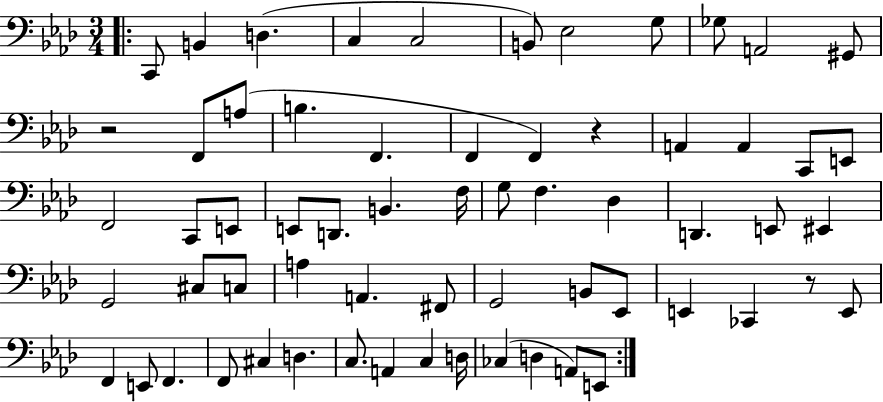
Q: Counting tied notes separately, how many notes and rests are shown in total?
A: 63